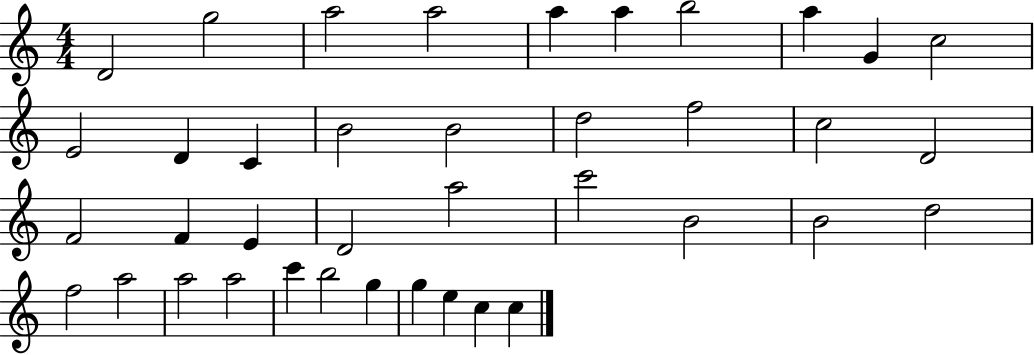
X:1
T:
M:4/4
L:1/8
K:C
D4 g4 | a4 a4 | a2 a2 b4 | a2 G2 c4 |
E4 D2 C2 | B4 B4 | d4 f4 | c4 D4 |
F4 F2 E2 | D4 a4 | c'4 B4 | B4 d4 |
f4 a4 | a4 a4 | c'2 b4 g2 | g2 e2 c2 c2 |]